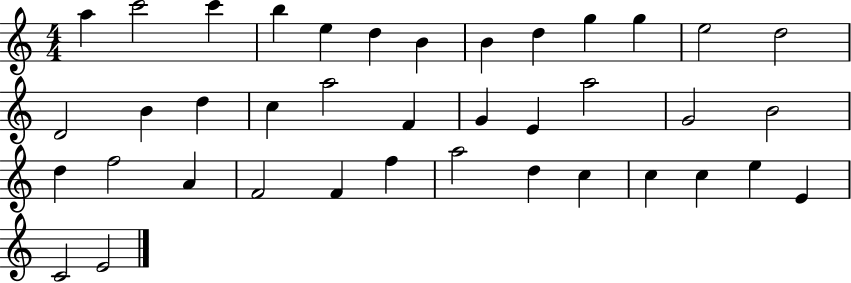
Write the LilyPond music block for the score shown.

{
  \clef treble
  \numericTimeSignature
  \time 4/4
  \key c \major
  a''4 c'''2 c'''4 | b''4 e''4 d''4 b'4 | b'4 d''4 g''4 g''4 | e''2 d''2 | \break d'2 b'4 d''4 | c''4 a''2 f'4 | g'4 e'4 a''2 | g'2 b'2 | \break d''4 f''2 a'4 | f'2 f'4 f''4 | a''2 d''4 c''4 | c''4 c''4 e''4 e'4 | \break c'2 e'2 | \bar "|."
}